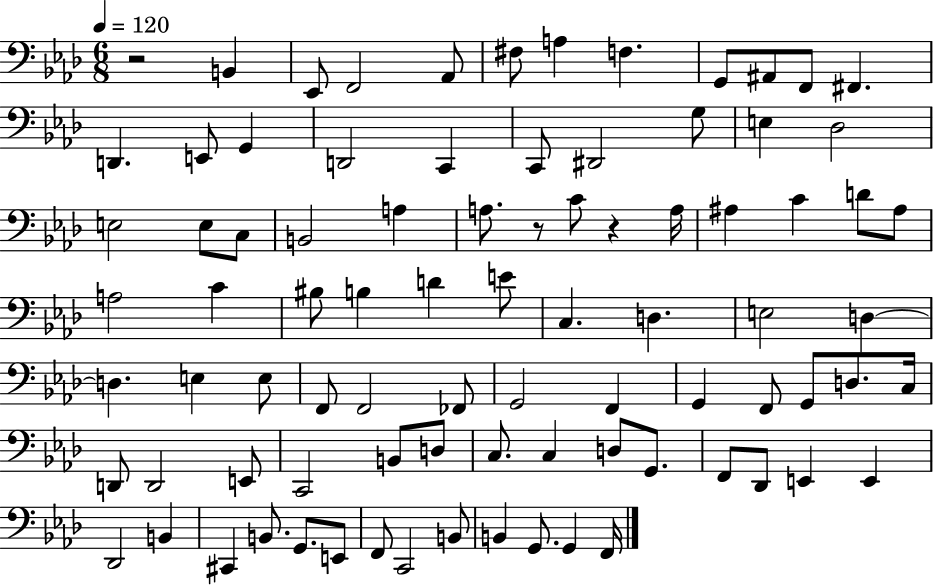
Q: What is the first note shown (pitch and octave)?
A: B2